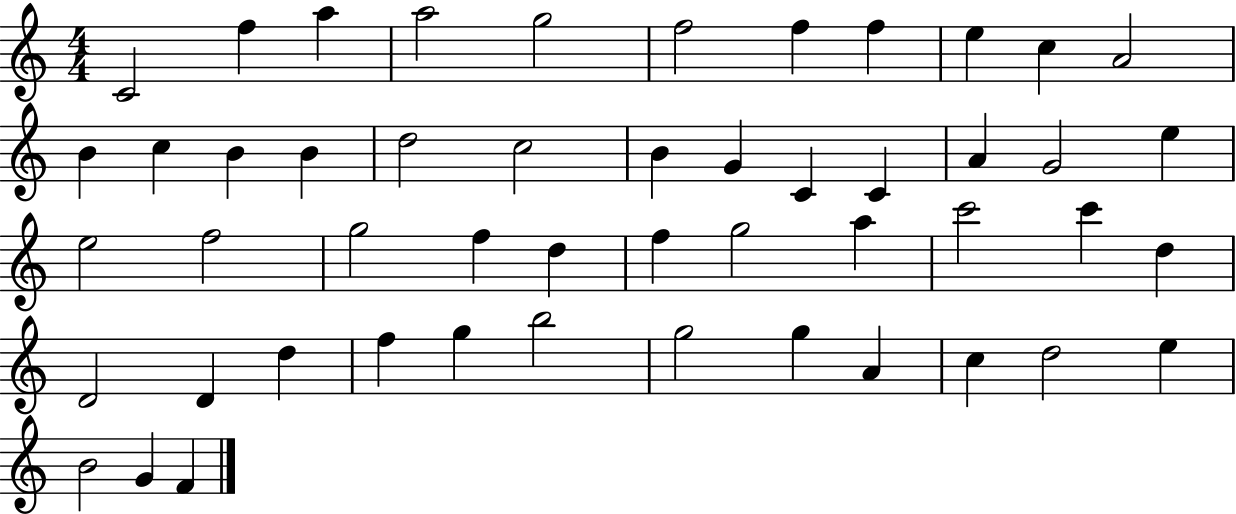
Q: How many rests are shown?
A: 0